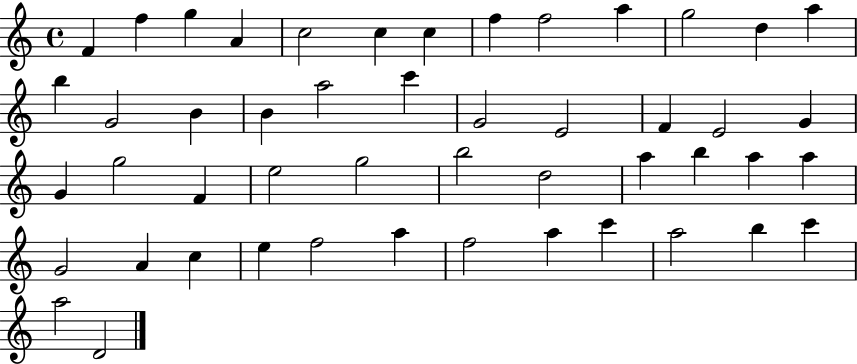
F4/q F5/q G5/q A4/q C5/h C5/q C5/q F5/q F5/h A5/q G5/h D5/q A5/q B5/q G4/h B4/q B4/q A5/h C6/q G4/h E4/h F4/q E4/h G4/q G4/q G5/h F4/q E5/h G5/h B5/h D5/h A5/q B5/q A5/q A5/q G4/h A4/q C5/q E5/q F5/h A5/q F5/h A5/q C6/q A5/h B5/q C6/q A5/h D4/h